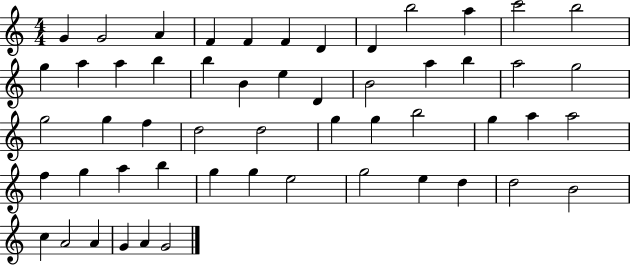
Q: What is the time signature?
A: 4/4